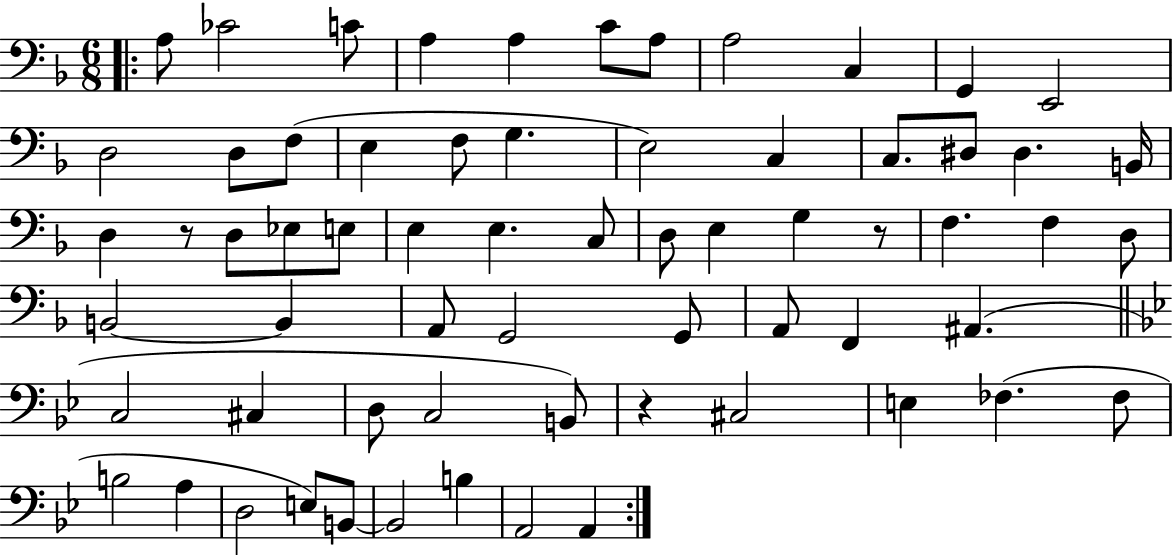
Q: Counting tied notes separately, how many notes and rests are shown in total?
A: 65